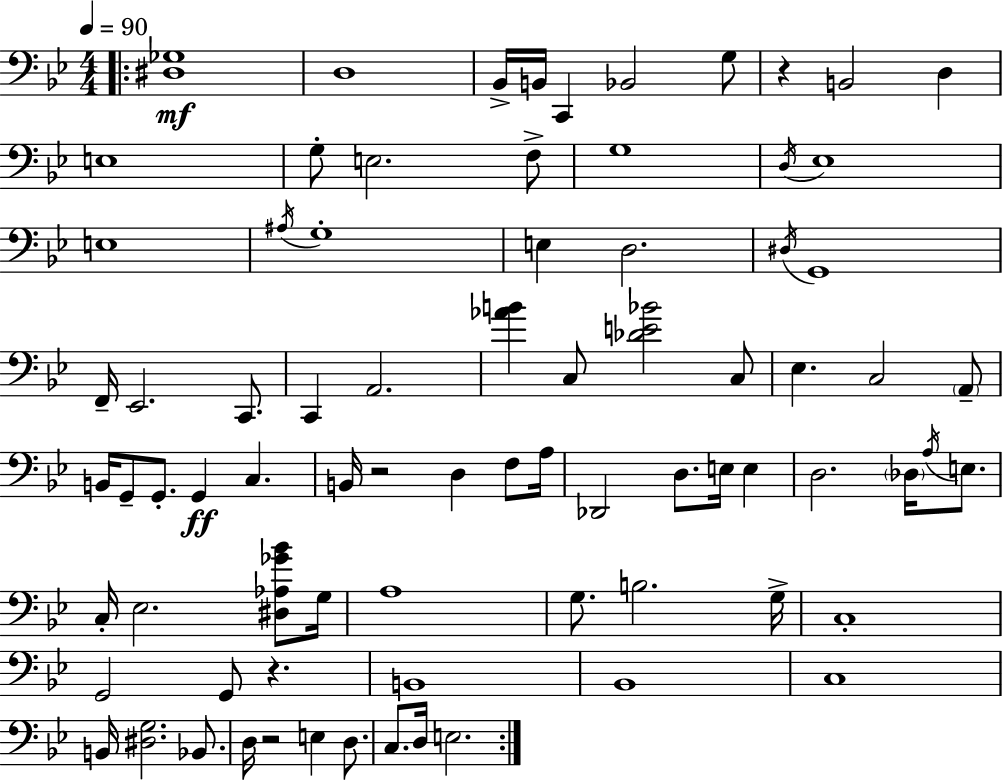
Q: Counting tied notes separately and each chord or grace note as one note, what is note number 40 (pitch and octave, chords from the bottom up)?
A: C3